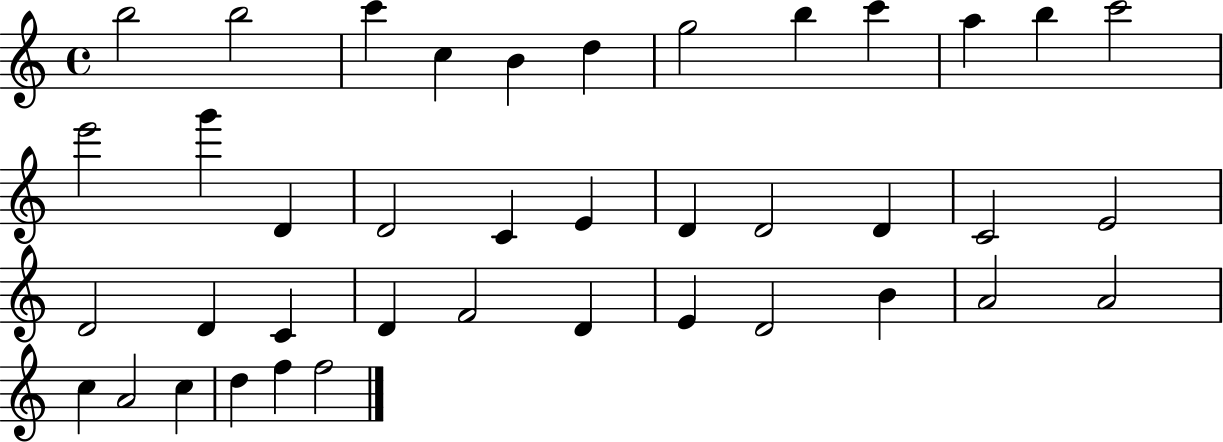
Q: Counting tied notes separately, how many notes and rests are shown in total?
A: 40